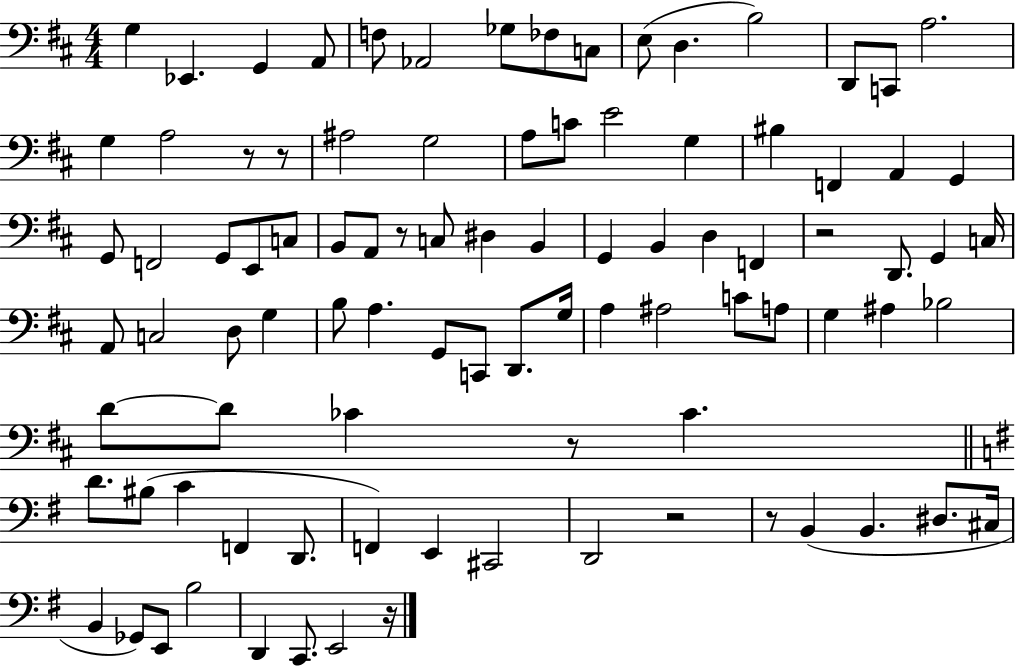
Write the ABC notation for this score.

X:1
T:
M:4/4
L:1/8
K:D clef=bass
G,2 _E,,3 G,,2 A,, | =F, _A,,4 _G, _F, =C, | (E, D,3 B,4) | D,, =C,, A,6 |
G,2 A,4 z z | ^A,4 G,4 | A, =C E4 G,2 | ^B,2 =F,,2 A,,2 G,,2 |
G,, =F,,4 G,, E,, =C, | B,, A,, z =C, ^D,2 B,,2 | G,,2 B,,2 D,2 =F,,2 | z4 D,,3/2 G,,2 =C,/2 |
A,, =C,4 D, G,2 | B, A,3 G,, =C,, D,,3/2 G,/2 | A,2 ^A,4 =C =A, | G,2 ^A,2 _B,4 |
D- D _C2 z _C3 ||
K:Em clef=bass
D3/2 (^B, C2 =F,,2 D,,3/2 | =F,,2) E,,2 ^C,,4 | D,,4 z4 | z (B,,2 B,,3 ^D,3/2 ^C,/2 |
B,,2 _G,,) E,, B,4 | D,,2 C,,3/2 E,,4 z/2 |]